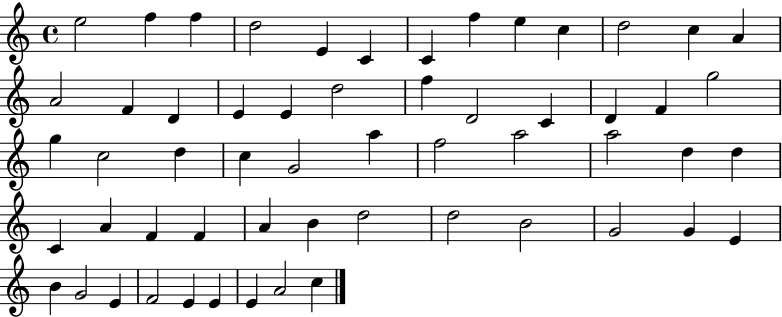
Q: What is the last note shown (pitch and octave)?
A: C5